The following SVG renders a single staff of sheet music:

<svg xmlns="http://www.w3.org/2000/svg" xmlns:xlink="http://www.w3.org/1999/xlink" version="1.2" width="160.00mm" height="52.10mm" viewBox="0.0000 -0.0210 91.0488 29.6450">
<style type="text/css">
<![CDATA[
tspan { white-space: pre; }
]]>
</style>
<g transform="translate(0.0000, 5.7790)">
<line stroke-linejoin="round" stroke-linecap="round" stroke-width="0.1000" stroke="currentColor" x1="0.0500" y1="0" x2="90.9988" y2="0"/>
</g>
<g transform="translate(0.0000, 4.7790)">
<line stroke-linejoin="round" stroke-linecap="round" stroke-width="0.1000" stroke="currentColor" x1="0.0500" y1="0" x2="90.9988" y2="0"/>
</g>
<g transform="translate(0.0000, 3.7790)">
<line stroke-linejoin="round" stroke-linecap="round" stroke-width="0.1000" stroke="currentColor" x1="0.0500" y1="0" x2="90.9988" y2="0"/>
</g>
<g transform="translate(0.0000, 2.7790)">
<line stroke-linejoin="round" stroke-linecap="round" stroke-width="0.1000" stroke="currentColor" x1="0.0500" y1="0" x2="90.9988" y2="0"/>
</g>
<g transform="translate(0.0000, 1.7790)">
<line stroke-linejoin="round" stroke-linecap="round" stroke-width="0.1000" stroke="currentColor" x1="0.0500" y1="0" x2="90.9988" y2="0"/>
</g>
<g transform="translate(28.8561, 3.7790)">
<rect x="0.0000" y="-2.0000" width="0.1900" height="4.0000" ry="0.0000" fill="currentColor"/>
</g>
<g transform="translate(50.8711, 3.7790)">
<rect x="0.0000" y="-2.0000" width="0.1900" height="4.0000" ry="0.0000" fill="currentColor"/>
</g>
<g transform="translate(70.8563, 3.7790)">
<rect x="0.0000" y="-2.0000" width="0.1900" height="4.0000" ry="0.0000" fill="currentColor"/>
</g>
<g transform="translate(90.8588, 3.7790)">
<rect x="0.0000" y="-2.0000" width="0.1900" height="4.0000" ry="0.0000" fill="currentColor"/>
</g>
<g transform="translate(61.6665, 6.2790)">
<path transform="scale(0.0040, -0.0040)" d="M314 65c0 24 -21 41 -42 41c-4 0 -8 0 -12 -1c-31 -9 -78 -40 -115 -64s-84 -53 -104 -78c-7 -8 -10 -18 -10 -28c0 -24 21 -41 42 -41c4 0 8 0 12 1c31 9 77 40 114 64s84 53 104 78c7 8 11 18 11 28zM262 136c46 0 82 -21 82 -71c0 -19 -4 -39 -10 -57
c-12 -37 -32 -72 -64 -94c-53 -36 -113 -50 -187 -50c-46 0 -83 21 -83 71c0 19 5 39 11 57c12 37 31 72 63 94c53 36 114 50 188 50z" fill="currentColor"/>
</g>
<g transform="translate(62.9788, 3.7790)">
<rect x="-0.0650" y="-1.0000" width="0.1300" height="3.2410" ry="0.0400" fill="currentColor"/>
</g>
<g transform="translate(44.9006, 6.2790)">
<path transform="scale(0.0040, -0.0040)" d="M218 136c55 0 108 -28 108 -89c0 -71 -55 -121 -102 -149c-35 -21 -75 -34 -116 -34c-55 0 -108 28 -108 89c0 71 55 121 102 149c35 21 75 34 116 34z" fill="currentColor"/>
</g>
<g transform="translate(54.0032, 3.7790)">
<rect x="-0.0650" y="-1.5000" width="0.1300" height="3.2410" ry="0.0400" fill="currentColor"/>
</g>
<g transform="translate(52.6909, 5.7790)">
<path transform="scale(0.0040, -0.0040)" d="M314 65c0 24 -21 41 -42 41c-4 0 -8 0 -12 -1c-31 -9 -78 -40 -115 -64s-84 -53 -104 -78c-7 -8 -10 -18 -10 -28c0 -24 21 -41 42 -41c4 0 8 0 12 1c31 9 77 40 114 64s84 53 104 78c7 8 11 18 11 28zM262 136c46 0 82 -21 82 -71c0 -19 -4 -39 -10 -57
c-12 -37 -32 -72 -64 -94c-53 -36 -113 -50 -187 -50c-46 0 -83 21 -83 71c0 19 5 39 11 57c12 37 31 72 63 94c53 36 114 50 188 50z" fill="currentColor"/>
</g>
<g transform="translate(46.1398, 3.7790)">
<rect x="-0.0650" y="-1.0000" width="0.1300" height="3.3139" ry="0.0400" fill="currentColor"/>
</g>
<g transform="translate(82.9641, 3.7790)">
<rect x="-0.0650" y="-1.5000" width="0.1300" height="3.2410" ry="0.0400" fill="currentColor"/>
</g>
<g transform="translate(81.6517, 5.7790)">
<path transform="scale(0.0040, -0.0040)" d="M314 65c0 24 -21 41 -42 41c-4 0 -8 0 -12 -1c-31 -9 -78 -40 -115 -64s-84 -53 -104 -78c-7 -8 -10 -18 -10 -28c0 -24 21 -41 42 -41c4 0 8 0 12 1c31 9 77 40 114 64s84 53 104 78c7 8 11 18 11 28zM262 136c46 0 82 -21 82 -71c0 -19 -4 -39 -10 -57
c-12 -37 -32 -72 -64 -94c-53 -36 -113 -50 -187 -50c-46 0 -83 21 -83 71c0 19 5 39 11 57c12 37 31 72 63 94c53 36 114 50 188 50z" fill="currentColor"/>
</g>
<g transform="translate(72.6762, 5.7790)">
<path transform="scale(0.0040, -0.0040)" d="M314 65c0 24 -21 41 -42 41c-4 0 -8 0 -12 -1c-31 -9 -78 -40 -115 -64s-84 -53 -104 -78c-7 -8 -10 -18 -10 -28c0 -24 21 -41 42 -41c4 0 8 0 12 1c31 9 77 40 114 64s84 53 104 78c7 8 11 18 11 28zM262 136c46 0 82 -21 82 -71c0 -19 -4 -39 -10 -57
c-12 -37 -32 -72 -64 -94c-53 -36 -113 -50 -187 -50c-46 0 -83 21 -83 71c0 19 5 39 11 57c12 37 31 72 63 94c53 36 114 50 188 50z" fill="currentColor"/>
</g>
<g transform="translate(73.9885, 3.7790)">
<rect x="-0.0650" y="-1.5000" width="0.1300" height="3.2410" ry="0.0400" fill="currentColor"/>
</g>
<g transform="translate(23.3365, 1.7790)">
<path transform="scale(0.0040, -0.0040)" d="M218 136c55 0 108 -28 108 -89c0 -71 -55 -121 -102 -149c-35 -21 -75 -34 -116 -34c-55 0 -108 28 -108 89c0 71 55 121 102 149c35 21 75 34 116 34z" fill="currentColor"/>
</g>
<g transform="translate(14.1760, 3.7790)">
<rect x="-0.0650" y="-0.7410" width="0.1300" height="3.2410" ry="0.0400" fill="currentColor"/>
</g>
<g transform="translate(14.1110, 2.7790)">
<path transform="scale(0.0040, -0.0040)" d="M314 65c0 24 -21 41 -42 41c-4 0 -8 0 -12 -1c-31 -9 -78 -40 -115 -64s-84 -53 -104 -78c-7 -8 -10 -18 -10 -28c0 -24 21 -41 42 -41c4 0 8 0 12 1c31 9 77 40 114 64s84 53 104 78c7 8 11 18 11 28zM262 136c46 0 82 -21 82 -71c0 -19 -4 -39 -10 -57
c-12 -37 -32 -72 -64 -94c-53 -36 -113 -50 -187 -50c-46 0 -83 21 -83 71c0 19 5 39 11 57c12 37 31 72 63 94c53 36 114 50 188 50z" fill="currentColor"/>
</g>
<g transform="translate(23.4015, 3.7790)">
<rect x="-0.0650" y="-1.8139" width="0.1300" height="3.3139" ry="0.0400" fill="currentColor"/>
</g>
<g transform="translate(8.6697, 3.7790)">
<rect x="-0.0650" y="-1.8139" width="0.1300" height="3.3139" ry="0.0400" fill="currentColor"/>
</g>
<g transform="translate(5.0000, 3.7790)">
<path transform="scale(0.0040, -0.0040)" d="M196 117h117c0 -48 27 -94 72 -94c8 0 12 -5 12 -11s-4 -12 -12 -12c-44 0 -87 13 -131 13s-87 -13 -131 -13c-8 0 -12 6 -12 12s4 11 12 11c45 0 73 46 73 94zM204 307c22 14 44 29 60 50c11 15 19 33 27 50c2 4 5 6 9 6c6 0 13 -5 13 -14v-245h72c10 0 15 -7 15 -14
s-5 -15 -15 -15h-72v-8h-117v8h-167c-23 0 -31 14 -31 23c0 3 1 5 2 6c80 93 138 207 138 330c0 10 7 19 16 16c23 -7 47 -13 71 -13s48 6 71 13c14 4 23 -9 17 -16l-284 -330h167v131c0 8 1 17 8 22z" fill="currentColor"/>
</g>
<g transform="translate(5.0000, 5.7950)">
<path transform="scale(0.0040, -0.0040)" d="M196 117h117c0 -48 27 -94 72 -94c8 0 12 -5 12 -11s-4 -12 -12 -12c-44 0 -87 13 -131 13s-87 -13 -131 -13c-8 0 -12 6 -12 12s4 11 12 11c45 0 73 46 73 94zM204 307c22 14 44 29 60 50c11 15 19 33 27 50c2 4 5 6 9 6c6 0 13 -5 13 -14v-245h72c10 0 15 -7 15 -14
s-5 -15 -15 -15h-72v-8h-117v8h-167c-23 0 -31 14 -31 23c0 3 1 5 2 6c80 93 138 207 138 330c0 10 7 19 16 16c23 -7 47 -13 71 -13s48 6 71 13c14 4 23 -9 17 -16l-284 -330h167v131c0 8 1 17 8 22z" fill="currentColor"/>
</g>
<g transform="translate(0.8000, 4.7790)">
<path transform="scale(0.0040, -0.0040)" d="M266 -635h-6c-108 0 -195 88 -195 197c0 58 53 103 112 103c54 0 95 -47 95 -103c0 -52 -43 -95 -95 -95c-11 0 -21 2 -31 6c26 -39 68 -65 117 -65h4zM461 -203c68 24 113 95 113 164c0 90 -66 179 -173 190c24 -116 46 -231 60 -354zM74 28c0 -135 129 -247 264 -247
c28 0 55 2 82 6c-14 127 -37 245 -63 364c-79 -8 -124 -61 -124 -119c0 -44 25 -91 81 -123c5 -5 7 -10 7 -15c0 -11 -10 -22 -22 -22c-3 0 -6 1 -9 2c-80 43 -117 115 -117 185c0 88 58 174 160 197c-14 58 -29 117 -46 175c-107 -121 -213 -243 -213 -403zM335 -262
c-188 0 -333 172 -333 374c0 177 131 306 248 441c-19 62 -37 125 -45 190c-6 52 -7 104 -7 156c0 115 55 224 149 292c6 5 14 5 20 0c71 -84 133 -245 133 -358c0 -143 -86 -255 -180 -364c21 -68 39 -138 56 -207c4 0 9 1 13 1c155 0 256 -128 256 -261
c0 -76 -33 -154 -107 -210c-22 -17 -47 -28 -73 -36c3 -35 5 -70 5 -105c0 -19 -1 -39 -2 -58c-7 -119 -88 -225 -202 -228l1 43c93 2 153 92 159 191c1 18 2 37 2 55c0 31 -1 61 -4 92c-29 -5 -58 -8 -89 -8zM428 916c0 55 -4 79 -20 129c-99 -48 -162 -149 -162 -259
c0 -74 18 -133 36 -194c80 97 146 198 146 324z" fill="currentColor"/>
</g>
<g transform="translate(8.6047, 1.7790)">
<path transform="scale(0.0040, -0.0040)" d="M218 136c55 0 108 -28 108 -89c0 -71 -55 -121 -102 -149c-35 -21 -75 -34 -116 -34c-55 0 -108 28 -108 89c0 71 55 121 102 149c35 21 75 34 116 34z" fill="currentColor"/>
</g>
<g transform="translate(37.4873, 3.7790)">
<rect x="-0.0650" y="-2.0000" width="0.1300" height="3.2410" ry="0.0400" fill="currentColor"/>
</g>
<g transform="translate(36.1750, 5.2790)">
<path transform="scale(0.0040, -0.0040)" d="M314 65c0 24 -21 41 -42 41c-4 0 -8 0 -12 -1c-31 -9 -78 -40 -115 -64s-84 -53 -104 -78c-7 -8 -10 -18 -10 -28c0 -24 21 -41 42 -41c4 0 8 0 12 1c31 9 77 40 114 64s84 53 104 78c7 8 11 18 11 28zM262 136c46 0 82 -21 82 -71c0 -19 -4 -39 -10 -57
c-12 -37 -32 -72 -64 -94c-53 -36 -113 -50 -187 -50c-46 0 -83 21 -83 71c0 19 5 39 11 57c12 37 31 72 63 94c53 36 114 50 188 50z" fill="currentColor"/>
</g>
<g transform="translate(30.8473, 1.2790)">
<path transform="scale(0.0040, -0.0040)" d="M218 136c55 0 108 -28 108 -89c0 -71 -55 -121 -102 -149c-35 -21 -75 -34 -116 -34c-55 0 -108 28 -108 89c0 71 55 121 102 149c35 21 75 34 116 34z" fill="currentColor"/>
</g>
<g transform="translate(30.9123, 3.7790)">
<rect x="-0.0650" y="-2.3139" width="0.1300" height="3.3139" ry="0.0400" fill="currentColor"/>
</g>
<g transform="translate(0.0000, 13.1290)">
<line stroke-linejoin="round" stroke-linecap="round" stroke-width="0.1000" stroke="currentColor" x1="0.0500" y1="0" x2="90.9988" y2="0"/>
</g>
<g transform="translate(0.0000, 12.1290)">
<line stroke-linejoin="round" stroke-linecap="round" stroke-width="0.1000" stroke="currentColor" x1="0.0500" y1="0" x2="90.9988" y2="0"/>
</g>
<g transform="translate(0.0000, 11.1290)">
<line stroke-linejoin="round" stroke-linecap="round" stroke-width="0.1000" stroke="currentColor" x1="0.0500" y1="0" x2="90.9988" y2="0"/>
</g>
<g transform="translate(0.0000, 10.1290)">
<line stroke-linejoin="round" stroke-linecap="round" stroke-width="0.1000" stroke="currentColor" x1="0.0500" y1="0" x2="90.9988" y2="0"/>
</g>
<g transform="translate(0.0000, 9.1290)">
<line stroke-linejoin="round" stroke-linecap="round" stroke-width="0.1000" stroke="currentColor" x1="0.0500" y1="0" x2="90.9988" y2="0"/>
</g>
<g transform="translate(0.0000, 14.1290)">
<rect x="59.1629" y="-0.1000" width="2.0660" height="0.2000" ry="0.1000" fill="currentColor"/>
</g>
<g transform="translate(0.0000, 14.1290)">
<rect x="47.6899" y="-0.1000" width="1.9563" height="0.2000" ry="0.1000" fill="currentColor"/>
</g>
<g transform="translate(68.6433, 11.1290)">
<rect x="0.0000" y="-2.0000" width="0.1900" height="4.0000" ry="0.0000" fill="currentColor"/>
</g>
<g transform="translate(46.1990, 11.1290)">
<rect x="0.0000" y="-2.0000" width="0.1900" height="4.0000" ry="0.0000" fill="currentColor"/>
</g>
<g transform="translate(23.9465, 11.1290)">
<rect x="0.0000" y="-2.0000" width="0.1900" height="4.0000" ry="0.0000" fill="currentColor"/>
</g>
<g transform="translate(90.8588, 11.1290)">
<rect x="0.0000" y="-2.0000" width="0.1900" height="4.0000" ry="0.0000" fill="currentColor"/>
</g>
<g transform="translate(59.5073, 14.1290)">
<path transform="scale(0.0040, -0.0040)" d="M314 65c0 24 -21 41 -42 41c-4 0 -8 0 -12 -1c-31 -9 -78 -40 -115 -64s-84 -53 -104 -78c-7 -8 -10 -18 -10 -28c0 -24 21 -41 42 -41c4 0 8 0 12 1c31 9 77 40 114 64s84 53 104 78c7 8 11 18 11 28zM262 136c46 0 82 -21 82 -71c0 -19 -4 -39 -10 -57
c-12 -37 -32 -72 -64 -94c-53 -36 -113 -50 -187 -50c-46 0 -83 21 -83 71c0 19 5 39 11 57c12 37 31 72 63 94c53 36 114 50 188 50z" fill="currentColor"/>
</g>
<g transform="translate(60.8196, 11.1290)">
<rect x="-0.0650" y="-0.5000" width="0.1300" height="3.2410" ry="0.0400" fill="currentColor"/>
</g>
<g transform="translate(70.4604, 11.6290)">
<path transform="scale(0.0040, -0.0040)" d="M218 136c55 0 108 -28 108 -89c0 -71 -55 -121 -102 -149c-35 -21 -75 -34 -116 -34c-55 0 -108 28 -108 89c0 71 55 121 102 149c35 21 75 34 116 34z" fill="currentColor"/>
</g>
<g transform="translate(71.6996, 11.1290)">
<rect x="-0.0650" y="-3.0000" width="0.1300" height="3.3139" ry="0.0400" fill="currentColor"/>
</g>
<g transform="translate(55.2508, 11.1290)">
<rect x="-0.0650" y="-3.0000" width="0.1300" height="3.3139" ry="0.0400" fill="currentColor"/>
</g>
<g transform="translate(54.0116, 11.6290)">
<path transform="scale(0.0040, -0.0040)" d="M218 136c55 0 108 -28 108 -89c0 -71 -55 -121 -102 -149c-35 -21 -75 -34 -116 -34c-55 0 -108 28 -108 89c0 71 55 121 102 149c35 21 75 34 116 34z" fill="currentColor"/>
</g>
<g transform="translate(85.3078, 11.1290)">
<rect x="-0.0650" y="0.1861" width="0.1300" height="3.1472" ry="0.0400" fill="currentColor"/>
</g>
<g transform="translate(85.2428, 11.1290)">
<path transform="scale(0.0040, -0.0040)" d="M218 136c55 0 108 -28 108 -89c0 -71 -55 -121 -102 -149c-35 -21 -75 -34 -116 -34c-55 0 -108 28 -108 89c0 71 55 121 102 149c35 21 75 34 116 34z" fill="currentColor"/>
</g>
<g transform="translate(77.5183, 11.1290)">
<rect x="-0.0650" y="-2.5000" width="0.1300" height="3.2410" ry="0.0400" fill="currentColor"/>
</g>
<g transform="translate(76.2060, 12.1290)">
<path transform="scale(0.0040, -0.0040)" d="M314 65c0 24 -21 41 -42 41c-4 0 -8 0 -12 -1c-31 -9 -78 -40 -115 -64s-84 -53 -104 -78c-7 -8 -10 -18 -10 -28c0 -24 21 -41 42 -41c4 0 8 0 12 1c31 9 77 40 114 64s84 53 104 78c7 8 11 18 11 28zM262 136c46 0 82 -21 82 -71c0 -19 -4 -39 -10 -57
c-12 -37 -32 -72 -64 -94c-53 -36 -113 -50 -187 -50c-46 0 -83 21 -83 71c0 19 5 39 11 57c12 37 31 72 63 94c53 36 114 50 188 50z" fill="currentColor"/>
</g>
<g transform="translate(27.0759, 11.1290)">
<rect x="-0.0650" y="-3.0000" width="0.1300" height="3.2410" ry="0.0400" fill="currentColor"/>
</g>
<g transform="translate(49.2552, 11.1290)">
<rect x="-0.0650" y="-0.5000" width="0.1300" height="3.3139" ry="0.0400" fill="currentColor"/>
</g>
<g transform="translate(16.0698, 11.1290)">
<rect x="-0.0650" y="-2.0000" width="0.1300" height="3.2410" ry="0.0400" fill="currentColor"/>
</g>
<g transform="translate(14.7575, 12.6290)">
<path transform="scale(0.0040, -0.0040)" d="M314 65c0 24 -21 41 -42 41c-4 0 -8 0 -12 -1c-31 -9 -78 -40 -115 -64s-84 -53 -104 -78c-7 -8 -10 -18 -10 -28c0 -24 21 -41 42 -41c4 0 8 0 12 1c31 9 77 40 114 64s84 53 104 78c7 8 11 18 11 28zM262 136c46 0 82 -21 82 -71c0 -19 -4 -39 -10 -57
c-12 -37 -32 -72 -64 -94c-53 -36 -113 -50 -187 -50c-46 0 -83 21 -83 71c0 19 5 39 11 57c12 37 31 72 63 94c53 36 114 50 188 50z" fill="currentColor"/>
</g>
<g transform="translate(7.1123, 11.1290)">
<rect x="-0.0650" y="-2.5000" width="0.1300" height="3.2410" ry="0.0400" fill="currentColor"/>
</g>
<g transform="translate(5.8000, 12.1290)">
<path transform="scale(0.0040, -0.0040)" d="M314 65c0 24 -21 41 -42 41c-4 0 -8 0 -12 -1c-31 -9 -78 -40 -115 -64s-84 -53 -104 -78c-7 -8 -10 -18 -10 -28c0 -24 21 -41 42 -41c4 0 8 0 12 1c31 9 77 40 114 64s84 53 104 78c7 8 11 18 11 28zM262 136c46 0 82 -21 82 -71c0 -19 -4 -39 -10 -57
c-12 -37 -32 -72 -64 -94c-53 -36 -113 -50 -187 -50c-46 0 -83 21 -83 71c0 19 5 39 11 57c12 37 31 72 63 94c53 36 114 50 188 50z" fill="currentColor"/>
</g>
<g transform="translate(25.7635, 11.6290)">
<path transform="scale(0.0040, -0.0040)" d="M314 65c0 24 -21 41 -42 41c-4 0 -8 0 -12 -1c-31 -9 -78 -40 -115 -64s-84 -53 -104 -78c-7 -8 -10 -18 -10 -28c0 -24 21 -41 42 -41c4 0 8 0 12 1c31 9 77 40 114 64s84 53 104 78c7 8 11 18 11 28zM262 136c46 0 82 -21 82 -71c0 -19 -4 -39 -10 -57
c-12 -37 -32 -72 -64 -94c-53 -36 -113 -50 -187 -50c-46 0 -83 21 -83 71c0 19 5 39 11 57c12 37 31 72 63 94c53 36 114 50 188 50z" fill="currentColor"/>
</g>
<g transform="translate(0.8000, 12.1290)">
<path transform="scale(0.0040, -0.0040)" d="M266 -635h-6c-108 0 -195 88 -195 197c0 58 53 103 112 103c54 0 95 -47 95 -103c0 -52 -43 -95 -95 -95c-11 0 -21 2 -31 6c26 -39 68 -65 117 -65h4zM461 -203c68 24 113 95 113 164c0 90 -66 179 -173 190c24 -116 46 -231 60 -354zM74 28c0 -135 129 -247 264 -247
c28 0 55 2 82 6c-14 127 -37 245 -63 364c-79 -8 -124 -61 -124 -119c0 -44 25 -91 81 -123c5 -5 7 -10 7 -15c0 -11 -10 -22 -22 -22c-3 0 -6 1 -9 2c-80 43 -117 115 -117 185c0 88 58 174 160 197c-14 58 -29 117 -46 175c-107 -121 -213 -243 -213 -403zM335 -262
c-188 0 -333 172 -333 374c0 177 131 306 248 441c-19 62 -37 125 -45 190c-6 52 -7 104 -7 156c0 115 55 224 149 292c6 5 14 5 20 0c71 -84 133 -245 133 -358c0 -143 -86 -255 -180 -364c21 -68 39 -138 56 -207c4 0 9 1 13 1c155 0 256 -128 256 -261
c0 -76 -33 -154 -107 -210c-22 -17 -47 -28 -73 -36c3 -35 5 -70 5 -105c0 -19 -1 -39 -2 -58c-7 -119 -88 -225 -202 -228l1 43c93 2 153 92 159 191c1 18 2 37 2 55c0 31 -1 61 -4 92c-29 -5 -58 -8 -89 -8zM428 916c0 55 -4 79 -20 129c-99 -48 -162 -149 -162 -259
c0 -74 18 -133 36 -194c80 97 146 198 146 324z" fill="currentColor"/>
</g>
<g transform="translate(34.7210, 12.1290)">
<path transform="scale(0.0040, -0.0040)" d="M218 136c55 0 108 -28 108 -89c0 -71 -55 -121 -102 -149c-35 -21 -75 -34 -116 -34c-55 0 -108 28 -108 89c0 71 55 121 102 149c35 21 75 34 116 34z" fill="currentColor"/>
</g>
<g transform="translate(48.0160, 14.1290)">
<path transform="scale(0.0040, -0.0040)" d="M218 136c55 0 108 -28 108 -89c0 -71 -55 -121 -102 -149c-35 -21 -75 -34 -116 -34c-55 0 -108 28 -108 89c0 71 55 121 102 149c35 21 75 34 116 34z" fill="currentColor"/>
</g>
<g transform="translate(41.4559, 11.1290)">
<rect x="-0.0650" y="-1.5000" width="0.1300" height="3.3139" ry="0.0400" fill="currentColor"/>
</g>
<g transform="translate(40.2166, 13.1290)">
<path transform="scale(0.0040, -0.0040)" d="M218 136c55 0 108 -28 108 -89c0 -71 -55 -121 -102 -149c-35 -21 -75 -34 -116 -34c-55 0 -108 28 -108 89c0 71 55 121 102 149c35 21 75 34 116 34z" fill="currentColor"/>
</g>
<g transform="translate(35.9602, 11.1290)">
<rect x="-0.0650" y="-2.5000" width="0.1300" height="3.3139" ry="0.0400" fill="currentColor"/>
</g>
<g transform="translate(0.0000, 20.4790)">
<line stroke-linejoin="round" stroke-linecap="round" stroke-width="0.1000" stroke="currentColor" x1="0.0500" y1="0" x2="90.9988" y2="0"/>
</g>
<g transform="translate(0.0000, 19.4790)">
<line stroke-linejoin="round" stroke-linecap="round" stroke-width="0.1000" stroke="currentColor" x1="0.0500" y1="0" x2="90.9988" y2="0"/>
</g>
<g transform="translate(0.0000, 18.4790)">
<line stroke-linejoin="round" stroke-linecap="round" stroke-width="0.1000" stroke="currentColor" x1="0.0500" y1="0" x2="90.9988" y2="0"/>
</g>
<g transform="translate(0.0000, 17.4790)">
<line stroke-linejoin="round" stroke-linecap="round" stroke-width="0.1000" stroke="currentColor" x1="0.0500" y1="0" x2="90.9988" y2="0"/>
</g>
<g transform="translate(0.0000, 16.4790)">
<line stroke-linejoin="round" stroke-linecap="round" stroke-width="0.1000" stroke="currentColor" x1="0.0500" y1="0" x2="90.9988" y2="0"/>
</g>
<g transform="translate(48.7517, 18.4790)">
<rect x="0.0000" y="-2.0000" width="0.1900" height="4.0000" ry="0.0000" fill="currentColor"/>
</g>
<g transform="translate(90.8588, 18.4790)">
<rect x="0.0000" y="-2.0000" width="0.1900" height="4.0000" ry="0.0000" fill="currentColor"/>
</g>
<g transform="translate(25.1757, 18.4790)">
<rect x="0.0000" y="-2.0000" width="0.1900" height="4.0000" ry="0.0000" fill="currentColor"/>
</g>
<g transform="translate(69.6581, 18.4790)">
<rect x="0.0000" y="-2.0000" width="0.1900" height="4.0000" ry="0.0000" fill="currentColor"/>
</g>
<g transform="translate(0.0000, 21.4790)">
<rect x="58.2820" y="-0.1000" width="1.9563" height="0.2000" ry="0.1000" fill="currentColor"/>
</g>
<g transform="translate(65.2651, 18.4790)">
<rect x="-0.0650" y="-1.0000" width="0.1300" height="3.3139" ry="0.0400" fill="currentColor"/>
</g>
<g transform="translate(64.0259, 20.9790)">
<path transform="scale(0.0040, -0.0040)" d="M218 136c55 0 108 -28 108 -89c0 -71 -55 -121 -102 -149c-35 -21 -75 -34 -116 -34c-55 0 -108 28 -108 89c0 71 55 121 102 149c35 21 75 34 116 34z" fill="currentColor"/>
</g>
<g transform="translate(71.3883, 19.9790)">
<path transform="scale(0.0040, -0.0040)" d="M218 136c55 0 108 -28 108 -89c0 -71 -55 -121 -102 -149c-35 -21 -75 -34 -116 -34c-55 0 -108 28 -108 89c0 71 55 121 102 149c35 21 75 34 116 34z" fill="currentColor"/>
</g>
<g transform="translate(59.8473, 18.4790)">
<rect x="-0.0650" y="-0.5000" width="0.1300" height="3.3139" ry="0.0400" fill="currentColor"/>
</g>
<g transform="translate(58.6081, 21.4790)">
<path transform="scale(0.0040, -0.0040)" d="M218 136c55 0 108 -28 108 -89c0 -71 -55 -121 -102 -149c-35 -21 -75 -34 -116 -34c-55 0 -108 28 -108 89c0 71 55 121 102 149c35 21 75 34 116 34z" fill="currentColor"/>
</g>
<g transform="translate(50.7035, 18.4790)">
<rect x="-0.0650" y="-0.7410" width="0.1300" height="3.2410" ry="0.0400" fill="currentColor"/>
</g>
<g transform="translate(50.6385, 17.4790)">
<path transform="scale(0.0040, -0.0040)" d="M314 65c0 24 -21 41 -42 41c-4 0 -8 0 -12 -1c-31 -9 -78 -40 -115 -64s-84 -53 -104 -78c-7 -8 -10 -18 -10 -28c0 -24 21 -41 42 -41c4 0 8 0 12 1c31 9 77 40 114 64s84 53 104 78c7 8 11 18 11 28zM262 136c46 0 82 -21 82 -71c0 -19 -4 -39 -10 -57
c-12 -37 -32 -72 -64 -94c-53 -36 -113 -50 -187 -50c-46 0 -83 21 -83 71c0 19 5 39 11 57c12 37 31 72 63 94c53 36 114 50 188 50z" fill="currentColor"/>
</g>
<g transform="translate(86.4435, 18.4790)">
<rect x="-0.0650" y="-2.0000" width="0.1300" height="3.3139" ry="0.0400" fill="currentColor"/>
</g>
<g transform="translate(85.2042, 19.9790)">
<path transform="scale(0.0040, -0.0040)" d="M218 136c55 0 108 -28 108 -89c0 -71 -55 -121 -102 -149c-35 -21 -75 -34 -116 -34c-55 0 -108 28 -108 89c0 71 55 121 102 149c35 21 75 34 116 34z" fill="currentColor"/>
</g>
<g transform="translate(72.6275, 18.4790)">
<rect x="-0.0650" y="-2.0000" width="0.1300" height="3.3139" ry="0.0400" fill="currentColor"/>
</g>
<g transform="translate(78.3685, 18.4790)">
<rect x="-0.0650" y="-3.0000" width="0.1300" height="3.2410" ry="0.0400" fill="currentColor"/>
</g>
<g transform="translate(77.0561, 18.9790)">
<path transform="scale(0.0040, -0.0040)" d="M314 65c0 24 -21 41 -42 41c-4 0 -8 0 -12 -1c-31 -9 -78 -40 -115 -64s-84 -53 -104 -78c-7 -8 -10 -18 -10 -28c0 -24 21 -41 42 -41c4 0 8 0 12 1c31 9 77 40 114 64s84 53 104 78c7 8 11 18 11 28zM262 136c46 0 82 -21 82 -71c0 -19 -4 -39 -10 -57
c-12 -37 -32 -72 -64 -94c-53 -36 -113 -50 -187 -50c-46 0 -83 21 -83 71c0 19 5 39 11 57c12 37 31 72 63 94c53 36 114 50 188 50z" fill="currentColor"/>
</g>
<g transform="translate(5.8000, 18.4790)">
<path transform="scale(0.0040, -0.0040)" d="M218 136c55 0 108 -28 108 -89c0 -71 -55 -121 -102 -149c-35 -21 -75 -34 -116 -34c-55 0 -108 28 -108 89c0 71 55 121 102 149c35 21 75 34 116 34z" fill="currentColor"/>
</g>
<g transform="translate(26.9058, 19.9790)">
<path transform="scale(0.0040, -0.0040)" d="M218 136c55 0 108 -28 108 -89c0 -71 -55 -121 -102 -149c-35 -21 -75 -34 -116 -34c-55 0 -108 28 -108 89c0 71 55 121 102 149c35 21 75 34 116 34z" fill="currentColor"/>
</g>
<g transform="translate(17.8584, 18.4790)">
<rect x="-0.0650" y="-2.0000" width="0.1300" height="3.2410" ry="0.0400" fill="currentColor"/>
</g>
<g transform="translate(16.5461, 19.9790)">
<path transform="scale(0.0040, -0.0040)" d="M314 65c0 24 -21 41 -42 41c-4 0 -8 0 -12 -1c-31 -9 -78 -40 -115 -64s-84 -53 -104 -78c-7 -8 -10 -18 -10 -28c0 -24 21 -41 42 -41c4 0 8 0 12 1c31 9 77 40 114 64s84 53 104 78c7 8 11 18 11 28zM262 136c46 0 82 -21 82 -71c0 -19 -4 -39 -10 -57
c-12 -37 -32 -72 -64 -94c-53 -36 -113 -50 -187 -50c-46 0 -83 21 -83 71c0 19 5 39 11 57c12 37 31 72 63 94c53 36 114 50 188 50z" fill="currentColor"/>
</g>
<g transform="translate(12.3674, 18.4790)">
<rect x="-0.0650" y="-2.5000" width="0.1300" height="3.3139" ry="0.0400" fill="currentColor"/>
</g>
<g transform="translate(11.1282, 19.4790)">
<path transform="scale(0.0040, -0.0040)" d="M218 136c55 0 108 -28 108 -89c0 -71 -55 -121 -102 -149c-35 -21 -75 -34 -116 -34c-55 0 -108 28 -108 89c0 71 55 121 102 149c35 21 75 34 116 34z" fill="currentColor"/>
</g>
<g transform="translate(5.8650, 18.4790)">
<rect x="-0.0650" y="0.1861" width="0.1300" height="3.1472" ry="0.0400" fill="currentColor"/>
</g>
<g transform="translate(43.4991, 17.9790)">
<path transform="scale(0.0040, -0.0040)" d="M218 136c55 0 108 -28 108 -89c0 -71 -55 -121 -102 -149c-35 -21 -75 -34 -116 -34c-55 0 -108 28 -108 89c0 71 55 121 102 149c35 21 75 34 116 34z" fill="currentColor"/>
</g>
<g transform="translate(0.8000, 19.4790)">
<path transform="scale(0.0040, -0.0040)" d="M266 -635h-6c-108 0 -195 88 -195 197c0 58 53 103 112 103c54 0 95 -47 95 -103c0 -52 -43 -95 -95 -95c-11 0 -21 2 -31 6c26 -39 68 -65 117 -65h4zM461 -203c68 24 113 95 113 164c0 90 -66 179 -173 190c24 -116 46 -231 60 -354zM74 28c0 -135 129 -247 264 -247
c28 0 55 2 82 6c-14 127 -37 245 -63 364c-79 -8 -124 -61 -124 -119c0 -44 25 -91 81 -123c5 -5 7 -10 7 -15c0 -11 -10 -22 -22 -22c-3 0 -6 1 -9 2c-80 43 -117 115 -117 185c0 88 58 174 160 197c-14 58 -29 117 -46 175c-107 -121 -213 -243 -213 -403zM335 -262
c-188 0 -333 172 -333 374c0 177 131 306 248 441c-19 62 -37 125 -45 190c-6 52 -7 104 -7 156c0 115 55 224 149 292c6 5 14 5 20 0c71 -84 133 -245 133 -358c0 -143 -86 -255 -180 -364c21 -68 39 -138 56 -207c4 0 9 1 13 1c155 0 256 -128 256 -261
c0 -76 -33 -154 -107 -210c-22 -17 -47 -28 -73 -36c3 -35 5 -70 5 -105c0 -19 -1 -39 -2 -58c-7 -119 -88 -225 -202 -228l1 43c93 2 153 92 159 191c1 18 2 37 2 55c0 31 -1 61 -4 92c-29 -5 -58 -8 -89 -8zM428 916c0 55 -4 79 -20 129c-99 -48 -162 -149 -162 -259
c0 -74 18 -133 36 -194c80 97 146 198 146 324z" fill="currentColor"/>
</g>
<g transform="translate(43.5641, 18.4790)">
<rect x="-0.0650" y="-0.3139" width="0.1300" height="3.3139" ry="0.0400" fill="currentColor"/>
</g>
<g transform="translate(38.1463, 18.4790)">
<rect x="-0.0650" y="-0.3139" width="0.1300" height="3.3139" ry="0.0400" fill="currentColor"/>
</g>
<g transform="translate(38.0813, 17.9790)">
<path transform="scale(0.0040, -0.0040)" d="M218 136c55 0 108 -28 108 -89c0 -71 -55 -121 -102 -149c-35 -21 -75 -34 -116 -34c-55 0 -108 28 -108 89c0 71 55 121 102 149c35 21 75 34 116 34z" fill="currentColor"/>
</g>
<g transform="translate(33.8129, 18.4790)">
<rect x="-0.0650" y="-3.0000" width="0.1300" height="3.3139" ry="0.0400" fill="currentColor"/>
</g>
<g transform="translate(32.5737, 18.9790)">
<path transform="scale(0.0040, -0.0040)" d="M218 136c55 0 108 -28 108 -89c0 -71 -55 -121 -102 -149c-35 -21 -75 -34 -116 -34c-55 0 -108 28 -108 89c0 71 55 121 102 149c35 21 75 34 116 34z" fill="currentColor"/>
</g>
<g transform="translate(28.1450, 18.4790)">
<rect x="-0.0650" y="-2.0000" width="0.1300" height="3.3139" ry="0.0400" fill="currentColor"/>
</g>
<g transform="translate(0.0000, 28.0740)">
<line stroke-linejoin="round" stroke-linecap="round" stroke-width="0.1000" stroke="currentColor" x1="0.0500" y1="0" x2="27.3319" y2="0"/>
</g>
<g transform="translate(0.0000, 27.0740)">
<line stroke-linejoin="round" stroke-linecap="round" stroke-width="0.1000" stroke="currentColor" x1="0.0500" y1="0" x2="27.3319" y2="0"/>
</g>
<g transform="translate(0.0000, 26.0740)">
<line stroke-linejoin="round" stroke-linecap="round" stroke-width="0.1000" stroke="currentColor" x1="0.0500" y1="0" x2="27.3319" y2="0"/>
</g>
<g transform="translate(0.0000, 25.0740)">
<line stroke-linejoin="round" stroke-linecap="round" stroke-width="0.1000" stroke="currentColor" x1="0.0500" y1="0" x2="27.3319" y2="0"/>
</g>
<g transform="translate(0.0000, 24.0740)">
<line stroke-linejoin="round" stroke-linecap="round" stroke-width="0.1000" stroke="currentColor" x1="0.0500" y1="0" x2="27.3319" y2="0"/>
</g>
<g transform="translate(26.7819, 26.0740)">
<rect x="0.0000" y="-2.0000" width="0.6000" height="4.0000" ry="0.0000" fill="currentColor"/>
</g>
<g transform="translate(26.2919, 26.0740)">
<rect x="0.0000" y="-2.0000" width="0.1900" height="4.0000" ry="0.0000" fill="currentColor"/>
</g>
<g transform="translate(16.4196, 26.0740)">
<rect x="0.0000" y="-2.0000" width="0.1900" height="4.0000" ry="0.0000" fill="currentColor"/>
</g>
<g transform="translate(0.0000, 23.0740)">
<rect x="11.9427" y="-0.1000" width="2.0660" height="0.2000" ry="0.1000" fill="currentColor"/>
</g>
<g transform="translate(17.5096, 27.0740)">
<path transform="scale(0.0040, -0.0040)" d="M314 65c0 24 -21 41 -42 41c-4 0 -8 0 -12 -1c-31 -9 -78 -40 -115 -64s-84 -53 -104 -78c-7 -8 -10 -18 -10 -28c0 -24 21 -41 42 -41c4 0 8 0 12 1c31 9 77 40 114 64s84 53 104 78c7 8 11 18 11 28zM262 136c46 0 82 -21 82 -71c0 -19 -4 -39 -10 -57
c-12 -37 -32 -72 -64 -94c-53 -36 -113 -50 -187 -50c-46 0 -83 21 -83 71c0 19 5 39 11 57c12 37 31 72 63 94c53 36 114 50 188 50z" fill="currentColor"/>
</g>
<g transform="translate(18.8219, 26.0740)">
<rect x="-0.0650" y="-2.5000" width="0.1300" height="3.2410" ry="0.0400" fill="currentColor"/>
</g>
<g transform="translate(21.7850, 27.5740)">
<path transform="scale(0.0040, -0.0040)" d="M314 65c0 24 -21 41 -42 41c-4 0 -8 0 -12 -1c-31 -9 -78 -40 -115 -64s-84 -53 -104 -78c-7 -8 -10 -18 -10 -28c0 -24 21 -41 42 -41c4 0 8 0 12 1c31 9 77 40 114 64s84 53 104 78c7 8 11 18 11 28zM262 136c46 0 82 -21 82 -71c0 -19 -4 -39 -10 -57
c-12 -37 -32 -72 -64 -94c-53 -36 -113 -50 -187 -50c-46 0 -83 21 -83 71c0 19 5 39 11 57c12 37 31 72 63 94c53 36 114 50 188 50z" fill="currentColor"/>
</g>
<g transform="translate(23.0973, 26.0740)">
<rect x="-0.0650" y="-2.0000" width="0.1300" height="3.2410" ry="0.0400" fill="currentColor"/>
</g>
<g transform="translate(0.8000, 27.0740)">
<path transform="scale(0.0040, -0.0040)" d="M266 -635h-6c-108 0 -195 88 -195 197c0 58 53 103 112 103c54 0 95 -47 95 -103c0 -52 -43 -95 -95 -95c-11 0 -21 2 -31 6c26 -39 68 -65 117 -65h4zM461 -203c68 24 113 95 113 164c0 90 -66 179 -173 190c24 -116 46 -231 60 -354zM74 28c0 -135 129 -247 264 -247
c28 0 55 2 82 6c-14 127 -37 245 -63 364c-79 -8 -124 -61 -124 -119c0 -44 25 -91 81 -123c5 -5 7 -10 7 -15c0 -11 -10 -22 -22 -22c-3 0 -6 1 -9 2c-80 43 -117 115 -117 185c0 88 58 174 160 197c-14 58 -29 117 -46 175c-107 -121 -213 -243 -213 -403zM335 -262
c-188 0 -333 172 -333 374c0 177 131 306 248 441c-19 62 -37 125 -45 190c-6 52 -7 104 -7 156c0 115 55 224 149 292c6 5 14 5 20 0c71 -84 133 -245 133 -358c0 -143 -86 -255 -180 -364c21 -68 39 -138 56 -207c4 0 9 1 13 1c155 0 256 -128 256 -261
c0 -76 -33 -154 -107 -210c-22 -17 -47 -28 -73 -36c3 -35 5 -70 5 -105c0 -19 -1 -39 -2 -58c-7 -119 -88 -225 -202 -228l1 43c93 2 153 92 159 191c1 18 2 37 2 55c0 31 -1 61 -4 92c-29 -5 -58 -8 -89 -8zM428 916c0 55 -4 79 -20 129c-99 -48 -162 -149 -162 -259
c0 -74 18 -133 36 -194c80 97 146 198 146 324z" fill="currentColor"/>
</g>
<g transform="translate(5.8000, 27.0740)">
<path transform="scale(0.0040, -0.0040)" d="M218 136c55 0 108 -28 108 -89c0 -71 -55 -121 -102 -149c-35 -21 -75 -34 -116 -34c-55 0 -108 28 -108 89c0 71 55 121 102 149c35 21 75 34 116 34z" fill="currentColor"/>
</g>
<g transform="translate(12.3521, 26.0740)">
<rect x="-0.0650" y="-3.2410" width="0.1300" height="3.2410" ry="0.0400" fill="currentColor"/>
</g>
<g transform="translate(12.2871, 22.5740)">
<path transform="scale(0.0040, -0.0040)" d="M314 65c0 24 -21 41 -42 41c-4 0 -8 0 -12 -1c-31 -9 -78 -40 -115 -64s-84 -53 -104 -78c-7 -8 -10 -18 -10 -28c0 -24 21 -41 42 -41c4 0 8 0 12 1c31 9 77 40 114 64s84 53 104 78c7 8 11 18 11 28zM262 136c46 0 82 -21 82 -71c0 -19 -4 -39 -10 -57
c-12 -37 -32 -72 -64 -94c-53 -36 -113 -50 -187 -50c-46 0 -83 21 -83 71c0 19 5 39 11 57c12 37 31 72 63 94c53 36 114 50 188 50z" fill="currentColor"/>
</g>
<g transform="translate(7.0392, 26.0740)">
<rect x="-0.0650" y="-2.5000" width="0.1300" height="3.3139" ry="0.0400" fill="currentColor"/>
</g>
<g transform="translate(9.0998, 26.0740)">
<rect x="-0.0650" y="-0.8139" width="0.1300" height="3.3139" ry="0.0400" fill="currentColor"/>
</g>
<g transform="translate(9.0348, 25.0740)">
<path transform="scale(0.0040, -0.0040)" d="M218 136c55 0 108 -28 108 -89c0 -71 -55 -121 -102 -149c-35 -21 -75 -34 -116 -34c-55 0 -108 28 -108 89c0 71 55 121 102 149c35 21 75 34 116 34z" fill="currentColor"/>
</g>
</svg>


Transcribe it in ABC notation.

X:1
T:
M:4/4
L:1/8
K:C
f2 d4 f2 | g2 F4 D2 | E4 D4 | E4 E4 |
G4 F4 | A4 G2 E2 | C2 A2 C4 | A2 G4 B2 |
B2 G2 F4 | F2 A2 c2 c2 | d4 C2 D2 | F2 A4 F2 |
G2 d2 b4 | G4 F4 |]